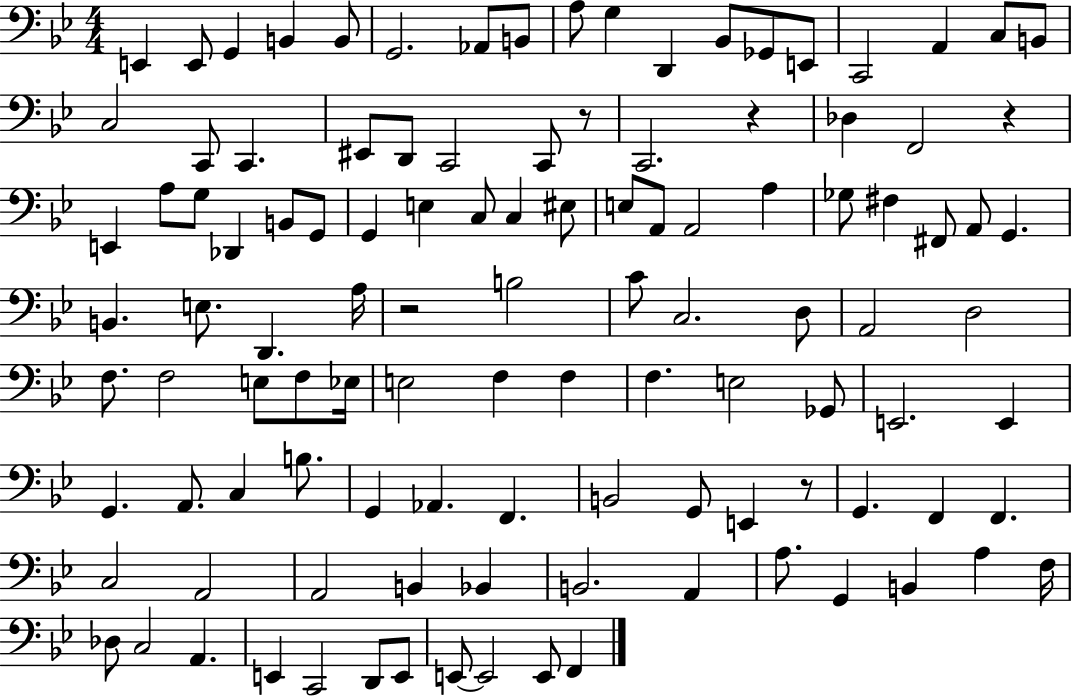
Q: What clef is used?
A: bass